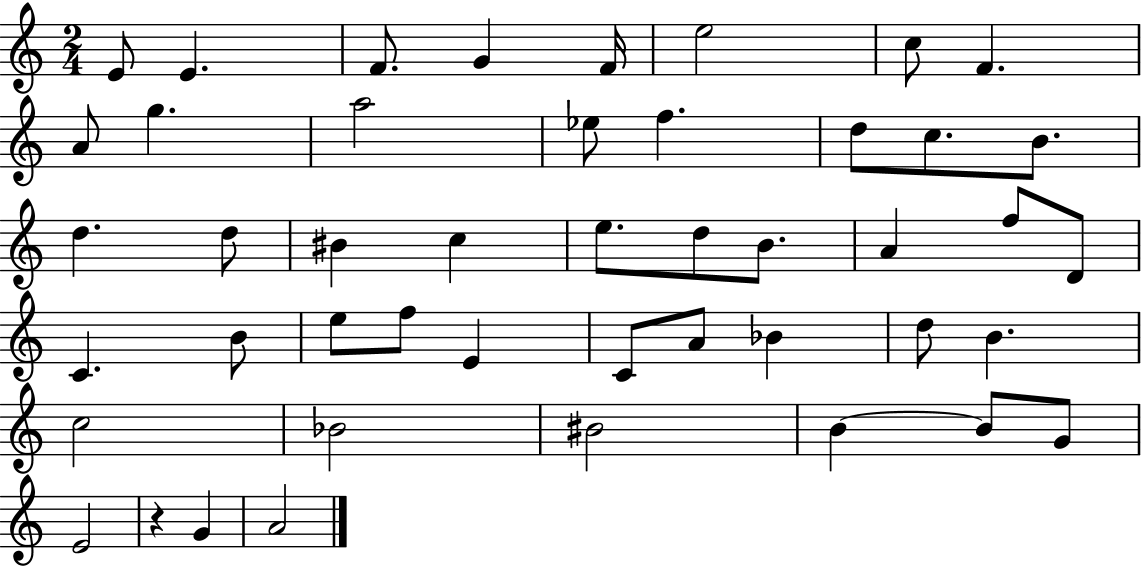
X:1
T:
M:2/4
L:1/8
K:C
E E3 | F3/2 G2 F/2 | e4 | c F3 |
A g3 | a4 | _e f3 | d c3/2 B3/2 |
d3 d | ^B2 c2 | e3/2 d B3/2 | A2 f D |
C3 B | e f E2 | C A _B2 | d B3 |
c4 | _B4 | ^B4 | B2- B G |
E4 | z2 G2 | A4 |]